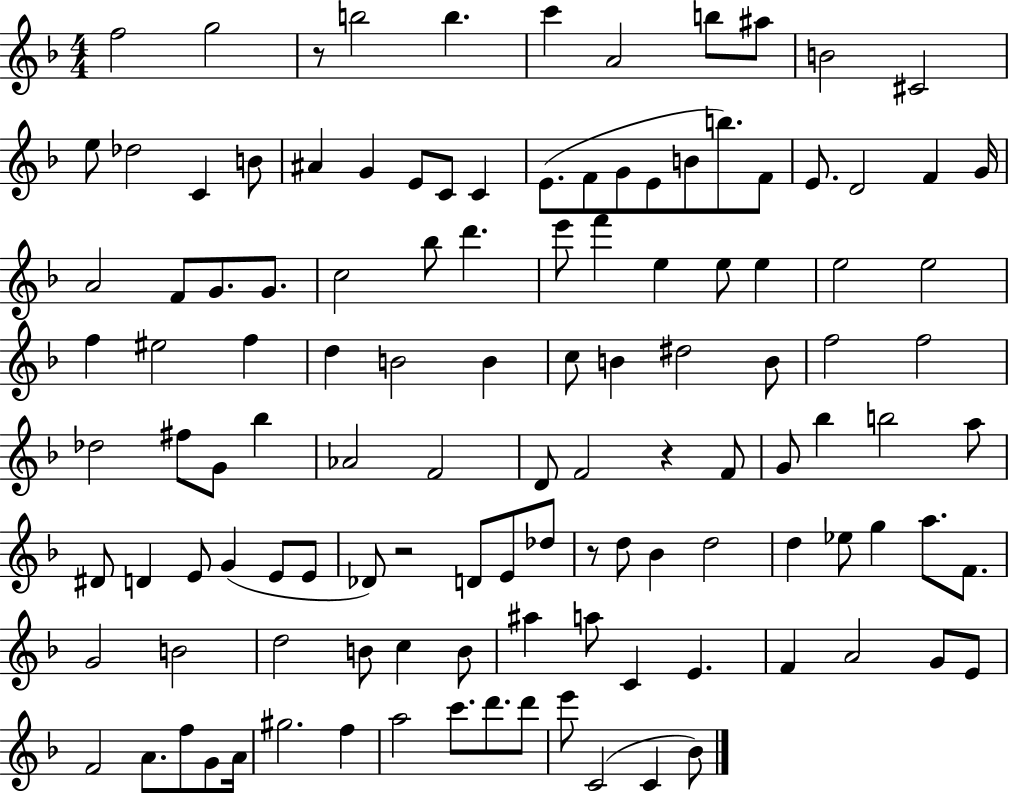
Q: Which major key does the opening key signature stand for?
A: F major